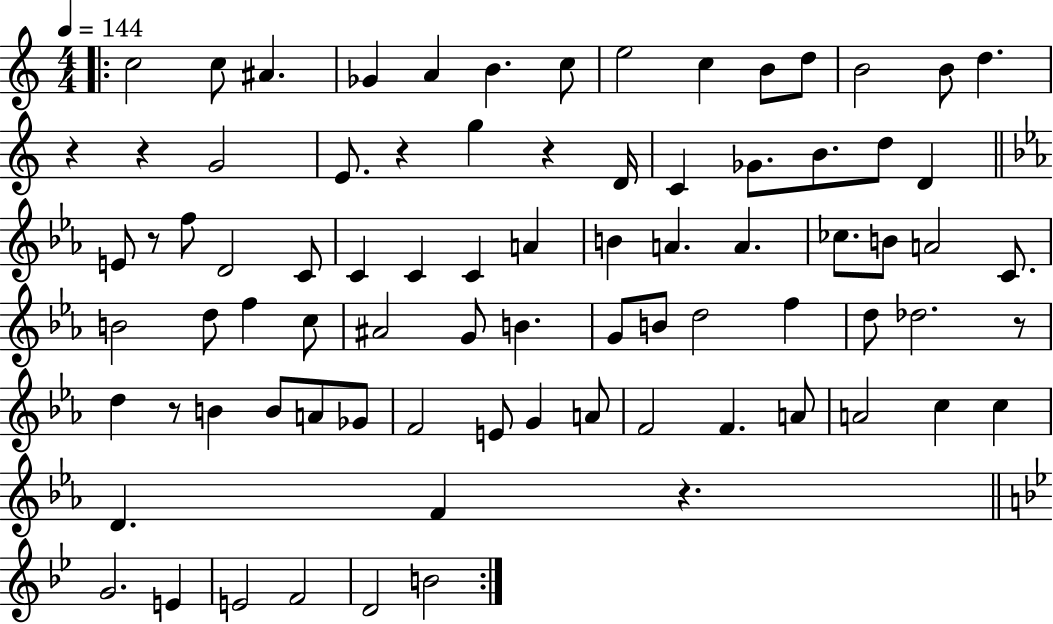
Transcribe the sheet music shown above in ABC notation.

X:1
T:
M:4/4
L:1/8
Q:1/4=144
K:C
|: c4 c ^A3 | _G2 A2 B3 c | e4 c2 B d | B4 B d3 |
z2 z2 G4 | E3/2 z2 g2 z2 D/2 | C2 _G3/2 B3/2 d D2 ||
K:Eb
=E z f D4 C | C2 C2 C2 =A2 | =B2 =A3 =A3 | _c3/2 =B =A4 =C3/2 |
=B4 d f2 c | ^A4 G =B3 | G =B d4 f2 | d _d6 z |
d2 z =B2 =B =A _G | F4 =E G2 =A | F4 F3 =A | =A4 c2 c2 |
D3 F2 z3 ||
K:Gm
G6 =E2 | =E4 F4 | D4 =B4 :|